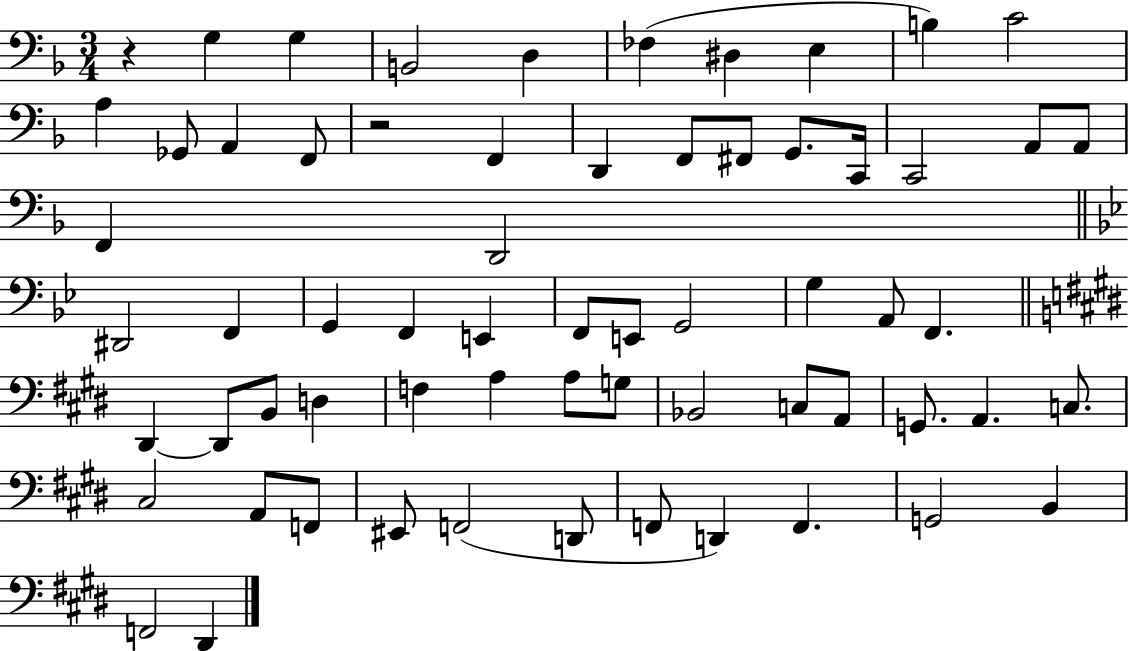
{
  \clef bass
  \numericTimeSignature
  \time 3/4
  \key f \major
  r4 g4 g4 | b,2 d4 | fes4( dis4 e4 | b4) c'2 | \break a4 ges,8 a,4 f,8 | r2 f,4 | d,4 f,8 fis,8 g,8. c,16 | c,2 a,8 a,8 | \break f,4 d,2 | \bar "||" \break \key bes \major dis,2 f,4 | g,4 f,4 e,4 | f,8 e,8 g,2 | g4 a,8 f,4. | \break \bar "||" \break \key e \major dis,4~ dis,8 b,8 d4 | f4 a4 a8 g8 | bes,2 c8 a,8 | g,8. a,4. c8. | \break cis2 a,8 f,8 | eis,8 f,2( d,8 | f,8 d,4) f,4. | g,2 b,4 | \break f,2 dis,4 | \bar "|."
}